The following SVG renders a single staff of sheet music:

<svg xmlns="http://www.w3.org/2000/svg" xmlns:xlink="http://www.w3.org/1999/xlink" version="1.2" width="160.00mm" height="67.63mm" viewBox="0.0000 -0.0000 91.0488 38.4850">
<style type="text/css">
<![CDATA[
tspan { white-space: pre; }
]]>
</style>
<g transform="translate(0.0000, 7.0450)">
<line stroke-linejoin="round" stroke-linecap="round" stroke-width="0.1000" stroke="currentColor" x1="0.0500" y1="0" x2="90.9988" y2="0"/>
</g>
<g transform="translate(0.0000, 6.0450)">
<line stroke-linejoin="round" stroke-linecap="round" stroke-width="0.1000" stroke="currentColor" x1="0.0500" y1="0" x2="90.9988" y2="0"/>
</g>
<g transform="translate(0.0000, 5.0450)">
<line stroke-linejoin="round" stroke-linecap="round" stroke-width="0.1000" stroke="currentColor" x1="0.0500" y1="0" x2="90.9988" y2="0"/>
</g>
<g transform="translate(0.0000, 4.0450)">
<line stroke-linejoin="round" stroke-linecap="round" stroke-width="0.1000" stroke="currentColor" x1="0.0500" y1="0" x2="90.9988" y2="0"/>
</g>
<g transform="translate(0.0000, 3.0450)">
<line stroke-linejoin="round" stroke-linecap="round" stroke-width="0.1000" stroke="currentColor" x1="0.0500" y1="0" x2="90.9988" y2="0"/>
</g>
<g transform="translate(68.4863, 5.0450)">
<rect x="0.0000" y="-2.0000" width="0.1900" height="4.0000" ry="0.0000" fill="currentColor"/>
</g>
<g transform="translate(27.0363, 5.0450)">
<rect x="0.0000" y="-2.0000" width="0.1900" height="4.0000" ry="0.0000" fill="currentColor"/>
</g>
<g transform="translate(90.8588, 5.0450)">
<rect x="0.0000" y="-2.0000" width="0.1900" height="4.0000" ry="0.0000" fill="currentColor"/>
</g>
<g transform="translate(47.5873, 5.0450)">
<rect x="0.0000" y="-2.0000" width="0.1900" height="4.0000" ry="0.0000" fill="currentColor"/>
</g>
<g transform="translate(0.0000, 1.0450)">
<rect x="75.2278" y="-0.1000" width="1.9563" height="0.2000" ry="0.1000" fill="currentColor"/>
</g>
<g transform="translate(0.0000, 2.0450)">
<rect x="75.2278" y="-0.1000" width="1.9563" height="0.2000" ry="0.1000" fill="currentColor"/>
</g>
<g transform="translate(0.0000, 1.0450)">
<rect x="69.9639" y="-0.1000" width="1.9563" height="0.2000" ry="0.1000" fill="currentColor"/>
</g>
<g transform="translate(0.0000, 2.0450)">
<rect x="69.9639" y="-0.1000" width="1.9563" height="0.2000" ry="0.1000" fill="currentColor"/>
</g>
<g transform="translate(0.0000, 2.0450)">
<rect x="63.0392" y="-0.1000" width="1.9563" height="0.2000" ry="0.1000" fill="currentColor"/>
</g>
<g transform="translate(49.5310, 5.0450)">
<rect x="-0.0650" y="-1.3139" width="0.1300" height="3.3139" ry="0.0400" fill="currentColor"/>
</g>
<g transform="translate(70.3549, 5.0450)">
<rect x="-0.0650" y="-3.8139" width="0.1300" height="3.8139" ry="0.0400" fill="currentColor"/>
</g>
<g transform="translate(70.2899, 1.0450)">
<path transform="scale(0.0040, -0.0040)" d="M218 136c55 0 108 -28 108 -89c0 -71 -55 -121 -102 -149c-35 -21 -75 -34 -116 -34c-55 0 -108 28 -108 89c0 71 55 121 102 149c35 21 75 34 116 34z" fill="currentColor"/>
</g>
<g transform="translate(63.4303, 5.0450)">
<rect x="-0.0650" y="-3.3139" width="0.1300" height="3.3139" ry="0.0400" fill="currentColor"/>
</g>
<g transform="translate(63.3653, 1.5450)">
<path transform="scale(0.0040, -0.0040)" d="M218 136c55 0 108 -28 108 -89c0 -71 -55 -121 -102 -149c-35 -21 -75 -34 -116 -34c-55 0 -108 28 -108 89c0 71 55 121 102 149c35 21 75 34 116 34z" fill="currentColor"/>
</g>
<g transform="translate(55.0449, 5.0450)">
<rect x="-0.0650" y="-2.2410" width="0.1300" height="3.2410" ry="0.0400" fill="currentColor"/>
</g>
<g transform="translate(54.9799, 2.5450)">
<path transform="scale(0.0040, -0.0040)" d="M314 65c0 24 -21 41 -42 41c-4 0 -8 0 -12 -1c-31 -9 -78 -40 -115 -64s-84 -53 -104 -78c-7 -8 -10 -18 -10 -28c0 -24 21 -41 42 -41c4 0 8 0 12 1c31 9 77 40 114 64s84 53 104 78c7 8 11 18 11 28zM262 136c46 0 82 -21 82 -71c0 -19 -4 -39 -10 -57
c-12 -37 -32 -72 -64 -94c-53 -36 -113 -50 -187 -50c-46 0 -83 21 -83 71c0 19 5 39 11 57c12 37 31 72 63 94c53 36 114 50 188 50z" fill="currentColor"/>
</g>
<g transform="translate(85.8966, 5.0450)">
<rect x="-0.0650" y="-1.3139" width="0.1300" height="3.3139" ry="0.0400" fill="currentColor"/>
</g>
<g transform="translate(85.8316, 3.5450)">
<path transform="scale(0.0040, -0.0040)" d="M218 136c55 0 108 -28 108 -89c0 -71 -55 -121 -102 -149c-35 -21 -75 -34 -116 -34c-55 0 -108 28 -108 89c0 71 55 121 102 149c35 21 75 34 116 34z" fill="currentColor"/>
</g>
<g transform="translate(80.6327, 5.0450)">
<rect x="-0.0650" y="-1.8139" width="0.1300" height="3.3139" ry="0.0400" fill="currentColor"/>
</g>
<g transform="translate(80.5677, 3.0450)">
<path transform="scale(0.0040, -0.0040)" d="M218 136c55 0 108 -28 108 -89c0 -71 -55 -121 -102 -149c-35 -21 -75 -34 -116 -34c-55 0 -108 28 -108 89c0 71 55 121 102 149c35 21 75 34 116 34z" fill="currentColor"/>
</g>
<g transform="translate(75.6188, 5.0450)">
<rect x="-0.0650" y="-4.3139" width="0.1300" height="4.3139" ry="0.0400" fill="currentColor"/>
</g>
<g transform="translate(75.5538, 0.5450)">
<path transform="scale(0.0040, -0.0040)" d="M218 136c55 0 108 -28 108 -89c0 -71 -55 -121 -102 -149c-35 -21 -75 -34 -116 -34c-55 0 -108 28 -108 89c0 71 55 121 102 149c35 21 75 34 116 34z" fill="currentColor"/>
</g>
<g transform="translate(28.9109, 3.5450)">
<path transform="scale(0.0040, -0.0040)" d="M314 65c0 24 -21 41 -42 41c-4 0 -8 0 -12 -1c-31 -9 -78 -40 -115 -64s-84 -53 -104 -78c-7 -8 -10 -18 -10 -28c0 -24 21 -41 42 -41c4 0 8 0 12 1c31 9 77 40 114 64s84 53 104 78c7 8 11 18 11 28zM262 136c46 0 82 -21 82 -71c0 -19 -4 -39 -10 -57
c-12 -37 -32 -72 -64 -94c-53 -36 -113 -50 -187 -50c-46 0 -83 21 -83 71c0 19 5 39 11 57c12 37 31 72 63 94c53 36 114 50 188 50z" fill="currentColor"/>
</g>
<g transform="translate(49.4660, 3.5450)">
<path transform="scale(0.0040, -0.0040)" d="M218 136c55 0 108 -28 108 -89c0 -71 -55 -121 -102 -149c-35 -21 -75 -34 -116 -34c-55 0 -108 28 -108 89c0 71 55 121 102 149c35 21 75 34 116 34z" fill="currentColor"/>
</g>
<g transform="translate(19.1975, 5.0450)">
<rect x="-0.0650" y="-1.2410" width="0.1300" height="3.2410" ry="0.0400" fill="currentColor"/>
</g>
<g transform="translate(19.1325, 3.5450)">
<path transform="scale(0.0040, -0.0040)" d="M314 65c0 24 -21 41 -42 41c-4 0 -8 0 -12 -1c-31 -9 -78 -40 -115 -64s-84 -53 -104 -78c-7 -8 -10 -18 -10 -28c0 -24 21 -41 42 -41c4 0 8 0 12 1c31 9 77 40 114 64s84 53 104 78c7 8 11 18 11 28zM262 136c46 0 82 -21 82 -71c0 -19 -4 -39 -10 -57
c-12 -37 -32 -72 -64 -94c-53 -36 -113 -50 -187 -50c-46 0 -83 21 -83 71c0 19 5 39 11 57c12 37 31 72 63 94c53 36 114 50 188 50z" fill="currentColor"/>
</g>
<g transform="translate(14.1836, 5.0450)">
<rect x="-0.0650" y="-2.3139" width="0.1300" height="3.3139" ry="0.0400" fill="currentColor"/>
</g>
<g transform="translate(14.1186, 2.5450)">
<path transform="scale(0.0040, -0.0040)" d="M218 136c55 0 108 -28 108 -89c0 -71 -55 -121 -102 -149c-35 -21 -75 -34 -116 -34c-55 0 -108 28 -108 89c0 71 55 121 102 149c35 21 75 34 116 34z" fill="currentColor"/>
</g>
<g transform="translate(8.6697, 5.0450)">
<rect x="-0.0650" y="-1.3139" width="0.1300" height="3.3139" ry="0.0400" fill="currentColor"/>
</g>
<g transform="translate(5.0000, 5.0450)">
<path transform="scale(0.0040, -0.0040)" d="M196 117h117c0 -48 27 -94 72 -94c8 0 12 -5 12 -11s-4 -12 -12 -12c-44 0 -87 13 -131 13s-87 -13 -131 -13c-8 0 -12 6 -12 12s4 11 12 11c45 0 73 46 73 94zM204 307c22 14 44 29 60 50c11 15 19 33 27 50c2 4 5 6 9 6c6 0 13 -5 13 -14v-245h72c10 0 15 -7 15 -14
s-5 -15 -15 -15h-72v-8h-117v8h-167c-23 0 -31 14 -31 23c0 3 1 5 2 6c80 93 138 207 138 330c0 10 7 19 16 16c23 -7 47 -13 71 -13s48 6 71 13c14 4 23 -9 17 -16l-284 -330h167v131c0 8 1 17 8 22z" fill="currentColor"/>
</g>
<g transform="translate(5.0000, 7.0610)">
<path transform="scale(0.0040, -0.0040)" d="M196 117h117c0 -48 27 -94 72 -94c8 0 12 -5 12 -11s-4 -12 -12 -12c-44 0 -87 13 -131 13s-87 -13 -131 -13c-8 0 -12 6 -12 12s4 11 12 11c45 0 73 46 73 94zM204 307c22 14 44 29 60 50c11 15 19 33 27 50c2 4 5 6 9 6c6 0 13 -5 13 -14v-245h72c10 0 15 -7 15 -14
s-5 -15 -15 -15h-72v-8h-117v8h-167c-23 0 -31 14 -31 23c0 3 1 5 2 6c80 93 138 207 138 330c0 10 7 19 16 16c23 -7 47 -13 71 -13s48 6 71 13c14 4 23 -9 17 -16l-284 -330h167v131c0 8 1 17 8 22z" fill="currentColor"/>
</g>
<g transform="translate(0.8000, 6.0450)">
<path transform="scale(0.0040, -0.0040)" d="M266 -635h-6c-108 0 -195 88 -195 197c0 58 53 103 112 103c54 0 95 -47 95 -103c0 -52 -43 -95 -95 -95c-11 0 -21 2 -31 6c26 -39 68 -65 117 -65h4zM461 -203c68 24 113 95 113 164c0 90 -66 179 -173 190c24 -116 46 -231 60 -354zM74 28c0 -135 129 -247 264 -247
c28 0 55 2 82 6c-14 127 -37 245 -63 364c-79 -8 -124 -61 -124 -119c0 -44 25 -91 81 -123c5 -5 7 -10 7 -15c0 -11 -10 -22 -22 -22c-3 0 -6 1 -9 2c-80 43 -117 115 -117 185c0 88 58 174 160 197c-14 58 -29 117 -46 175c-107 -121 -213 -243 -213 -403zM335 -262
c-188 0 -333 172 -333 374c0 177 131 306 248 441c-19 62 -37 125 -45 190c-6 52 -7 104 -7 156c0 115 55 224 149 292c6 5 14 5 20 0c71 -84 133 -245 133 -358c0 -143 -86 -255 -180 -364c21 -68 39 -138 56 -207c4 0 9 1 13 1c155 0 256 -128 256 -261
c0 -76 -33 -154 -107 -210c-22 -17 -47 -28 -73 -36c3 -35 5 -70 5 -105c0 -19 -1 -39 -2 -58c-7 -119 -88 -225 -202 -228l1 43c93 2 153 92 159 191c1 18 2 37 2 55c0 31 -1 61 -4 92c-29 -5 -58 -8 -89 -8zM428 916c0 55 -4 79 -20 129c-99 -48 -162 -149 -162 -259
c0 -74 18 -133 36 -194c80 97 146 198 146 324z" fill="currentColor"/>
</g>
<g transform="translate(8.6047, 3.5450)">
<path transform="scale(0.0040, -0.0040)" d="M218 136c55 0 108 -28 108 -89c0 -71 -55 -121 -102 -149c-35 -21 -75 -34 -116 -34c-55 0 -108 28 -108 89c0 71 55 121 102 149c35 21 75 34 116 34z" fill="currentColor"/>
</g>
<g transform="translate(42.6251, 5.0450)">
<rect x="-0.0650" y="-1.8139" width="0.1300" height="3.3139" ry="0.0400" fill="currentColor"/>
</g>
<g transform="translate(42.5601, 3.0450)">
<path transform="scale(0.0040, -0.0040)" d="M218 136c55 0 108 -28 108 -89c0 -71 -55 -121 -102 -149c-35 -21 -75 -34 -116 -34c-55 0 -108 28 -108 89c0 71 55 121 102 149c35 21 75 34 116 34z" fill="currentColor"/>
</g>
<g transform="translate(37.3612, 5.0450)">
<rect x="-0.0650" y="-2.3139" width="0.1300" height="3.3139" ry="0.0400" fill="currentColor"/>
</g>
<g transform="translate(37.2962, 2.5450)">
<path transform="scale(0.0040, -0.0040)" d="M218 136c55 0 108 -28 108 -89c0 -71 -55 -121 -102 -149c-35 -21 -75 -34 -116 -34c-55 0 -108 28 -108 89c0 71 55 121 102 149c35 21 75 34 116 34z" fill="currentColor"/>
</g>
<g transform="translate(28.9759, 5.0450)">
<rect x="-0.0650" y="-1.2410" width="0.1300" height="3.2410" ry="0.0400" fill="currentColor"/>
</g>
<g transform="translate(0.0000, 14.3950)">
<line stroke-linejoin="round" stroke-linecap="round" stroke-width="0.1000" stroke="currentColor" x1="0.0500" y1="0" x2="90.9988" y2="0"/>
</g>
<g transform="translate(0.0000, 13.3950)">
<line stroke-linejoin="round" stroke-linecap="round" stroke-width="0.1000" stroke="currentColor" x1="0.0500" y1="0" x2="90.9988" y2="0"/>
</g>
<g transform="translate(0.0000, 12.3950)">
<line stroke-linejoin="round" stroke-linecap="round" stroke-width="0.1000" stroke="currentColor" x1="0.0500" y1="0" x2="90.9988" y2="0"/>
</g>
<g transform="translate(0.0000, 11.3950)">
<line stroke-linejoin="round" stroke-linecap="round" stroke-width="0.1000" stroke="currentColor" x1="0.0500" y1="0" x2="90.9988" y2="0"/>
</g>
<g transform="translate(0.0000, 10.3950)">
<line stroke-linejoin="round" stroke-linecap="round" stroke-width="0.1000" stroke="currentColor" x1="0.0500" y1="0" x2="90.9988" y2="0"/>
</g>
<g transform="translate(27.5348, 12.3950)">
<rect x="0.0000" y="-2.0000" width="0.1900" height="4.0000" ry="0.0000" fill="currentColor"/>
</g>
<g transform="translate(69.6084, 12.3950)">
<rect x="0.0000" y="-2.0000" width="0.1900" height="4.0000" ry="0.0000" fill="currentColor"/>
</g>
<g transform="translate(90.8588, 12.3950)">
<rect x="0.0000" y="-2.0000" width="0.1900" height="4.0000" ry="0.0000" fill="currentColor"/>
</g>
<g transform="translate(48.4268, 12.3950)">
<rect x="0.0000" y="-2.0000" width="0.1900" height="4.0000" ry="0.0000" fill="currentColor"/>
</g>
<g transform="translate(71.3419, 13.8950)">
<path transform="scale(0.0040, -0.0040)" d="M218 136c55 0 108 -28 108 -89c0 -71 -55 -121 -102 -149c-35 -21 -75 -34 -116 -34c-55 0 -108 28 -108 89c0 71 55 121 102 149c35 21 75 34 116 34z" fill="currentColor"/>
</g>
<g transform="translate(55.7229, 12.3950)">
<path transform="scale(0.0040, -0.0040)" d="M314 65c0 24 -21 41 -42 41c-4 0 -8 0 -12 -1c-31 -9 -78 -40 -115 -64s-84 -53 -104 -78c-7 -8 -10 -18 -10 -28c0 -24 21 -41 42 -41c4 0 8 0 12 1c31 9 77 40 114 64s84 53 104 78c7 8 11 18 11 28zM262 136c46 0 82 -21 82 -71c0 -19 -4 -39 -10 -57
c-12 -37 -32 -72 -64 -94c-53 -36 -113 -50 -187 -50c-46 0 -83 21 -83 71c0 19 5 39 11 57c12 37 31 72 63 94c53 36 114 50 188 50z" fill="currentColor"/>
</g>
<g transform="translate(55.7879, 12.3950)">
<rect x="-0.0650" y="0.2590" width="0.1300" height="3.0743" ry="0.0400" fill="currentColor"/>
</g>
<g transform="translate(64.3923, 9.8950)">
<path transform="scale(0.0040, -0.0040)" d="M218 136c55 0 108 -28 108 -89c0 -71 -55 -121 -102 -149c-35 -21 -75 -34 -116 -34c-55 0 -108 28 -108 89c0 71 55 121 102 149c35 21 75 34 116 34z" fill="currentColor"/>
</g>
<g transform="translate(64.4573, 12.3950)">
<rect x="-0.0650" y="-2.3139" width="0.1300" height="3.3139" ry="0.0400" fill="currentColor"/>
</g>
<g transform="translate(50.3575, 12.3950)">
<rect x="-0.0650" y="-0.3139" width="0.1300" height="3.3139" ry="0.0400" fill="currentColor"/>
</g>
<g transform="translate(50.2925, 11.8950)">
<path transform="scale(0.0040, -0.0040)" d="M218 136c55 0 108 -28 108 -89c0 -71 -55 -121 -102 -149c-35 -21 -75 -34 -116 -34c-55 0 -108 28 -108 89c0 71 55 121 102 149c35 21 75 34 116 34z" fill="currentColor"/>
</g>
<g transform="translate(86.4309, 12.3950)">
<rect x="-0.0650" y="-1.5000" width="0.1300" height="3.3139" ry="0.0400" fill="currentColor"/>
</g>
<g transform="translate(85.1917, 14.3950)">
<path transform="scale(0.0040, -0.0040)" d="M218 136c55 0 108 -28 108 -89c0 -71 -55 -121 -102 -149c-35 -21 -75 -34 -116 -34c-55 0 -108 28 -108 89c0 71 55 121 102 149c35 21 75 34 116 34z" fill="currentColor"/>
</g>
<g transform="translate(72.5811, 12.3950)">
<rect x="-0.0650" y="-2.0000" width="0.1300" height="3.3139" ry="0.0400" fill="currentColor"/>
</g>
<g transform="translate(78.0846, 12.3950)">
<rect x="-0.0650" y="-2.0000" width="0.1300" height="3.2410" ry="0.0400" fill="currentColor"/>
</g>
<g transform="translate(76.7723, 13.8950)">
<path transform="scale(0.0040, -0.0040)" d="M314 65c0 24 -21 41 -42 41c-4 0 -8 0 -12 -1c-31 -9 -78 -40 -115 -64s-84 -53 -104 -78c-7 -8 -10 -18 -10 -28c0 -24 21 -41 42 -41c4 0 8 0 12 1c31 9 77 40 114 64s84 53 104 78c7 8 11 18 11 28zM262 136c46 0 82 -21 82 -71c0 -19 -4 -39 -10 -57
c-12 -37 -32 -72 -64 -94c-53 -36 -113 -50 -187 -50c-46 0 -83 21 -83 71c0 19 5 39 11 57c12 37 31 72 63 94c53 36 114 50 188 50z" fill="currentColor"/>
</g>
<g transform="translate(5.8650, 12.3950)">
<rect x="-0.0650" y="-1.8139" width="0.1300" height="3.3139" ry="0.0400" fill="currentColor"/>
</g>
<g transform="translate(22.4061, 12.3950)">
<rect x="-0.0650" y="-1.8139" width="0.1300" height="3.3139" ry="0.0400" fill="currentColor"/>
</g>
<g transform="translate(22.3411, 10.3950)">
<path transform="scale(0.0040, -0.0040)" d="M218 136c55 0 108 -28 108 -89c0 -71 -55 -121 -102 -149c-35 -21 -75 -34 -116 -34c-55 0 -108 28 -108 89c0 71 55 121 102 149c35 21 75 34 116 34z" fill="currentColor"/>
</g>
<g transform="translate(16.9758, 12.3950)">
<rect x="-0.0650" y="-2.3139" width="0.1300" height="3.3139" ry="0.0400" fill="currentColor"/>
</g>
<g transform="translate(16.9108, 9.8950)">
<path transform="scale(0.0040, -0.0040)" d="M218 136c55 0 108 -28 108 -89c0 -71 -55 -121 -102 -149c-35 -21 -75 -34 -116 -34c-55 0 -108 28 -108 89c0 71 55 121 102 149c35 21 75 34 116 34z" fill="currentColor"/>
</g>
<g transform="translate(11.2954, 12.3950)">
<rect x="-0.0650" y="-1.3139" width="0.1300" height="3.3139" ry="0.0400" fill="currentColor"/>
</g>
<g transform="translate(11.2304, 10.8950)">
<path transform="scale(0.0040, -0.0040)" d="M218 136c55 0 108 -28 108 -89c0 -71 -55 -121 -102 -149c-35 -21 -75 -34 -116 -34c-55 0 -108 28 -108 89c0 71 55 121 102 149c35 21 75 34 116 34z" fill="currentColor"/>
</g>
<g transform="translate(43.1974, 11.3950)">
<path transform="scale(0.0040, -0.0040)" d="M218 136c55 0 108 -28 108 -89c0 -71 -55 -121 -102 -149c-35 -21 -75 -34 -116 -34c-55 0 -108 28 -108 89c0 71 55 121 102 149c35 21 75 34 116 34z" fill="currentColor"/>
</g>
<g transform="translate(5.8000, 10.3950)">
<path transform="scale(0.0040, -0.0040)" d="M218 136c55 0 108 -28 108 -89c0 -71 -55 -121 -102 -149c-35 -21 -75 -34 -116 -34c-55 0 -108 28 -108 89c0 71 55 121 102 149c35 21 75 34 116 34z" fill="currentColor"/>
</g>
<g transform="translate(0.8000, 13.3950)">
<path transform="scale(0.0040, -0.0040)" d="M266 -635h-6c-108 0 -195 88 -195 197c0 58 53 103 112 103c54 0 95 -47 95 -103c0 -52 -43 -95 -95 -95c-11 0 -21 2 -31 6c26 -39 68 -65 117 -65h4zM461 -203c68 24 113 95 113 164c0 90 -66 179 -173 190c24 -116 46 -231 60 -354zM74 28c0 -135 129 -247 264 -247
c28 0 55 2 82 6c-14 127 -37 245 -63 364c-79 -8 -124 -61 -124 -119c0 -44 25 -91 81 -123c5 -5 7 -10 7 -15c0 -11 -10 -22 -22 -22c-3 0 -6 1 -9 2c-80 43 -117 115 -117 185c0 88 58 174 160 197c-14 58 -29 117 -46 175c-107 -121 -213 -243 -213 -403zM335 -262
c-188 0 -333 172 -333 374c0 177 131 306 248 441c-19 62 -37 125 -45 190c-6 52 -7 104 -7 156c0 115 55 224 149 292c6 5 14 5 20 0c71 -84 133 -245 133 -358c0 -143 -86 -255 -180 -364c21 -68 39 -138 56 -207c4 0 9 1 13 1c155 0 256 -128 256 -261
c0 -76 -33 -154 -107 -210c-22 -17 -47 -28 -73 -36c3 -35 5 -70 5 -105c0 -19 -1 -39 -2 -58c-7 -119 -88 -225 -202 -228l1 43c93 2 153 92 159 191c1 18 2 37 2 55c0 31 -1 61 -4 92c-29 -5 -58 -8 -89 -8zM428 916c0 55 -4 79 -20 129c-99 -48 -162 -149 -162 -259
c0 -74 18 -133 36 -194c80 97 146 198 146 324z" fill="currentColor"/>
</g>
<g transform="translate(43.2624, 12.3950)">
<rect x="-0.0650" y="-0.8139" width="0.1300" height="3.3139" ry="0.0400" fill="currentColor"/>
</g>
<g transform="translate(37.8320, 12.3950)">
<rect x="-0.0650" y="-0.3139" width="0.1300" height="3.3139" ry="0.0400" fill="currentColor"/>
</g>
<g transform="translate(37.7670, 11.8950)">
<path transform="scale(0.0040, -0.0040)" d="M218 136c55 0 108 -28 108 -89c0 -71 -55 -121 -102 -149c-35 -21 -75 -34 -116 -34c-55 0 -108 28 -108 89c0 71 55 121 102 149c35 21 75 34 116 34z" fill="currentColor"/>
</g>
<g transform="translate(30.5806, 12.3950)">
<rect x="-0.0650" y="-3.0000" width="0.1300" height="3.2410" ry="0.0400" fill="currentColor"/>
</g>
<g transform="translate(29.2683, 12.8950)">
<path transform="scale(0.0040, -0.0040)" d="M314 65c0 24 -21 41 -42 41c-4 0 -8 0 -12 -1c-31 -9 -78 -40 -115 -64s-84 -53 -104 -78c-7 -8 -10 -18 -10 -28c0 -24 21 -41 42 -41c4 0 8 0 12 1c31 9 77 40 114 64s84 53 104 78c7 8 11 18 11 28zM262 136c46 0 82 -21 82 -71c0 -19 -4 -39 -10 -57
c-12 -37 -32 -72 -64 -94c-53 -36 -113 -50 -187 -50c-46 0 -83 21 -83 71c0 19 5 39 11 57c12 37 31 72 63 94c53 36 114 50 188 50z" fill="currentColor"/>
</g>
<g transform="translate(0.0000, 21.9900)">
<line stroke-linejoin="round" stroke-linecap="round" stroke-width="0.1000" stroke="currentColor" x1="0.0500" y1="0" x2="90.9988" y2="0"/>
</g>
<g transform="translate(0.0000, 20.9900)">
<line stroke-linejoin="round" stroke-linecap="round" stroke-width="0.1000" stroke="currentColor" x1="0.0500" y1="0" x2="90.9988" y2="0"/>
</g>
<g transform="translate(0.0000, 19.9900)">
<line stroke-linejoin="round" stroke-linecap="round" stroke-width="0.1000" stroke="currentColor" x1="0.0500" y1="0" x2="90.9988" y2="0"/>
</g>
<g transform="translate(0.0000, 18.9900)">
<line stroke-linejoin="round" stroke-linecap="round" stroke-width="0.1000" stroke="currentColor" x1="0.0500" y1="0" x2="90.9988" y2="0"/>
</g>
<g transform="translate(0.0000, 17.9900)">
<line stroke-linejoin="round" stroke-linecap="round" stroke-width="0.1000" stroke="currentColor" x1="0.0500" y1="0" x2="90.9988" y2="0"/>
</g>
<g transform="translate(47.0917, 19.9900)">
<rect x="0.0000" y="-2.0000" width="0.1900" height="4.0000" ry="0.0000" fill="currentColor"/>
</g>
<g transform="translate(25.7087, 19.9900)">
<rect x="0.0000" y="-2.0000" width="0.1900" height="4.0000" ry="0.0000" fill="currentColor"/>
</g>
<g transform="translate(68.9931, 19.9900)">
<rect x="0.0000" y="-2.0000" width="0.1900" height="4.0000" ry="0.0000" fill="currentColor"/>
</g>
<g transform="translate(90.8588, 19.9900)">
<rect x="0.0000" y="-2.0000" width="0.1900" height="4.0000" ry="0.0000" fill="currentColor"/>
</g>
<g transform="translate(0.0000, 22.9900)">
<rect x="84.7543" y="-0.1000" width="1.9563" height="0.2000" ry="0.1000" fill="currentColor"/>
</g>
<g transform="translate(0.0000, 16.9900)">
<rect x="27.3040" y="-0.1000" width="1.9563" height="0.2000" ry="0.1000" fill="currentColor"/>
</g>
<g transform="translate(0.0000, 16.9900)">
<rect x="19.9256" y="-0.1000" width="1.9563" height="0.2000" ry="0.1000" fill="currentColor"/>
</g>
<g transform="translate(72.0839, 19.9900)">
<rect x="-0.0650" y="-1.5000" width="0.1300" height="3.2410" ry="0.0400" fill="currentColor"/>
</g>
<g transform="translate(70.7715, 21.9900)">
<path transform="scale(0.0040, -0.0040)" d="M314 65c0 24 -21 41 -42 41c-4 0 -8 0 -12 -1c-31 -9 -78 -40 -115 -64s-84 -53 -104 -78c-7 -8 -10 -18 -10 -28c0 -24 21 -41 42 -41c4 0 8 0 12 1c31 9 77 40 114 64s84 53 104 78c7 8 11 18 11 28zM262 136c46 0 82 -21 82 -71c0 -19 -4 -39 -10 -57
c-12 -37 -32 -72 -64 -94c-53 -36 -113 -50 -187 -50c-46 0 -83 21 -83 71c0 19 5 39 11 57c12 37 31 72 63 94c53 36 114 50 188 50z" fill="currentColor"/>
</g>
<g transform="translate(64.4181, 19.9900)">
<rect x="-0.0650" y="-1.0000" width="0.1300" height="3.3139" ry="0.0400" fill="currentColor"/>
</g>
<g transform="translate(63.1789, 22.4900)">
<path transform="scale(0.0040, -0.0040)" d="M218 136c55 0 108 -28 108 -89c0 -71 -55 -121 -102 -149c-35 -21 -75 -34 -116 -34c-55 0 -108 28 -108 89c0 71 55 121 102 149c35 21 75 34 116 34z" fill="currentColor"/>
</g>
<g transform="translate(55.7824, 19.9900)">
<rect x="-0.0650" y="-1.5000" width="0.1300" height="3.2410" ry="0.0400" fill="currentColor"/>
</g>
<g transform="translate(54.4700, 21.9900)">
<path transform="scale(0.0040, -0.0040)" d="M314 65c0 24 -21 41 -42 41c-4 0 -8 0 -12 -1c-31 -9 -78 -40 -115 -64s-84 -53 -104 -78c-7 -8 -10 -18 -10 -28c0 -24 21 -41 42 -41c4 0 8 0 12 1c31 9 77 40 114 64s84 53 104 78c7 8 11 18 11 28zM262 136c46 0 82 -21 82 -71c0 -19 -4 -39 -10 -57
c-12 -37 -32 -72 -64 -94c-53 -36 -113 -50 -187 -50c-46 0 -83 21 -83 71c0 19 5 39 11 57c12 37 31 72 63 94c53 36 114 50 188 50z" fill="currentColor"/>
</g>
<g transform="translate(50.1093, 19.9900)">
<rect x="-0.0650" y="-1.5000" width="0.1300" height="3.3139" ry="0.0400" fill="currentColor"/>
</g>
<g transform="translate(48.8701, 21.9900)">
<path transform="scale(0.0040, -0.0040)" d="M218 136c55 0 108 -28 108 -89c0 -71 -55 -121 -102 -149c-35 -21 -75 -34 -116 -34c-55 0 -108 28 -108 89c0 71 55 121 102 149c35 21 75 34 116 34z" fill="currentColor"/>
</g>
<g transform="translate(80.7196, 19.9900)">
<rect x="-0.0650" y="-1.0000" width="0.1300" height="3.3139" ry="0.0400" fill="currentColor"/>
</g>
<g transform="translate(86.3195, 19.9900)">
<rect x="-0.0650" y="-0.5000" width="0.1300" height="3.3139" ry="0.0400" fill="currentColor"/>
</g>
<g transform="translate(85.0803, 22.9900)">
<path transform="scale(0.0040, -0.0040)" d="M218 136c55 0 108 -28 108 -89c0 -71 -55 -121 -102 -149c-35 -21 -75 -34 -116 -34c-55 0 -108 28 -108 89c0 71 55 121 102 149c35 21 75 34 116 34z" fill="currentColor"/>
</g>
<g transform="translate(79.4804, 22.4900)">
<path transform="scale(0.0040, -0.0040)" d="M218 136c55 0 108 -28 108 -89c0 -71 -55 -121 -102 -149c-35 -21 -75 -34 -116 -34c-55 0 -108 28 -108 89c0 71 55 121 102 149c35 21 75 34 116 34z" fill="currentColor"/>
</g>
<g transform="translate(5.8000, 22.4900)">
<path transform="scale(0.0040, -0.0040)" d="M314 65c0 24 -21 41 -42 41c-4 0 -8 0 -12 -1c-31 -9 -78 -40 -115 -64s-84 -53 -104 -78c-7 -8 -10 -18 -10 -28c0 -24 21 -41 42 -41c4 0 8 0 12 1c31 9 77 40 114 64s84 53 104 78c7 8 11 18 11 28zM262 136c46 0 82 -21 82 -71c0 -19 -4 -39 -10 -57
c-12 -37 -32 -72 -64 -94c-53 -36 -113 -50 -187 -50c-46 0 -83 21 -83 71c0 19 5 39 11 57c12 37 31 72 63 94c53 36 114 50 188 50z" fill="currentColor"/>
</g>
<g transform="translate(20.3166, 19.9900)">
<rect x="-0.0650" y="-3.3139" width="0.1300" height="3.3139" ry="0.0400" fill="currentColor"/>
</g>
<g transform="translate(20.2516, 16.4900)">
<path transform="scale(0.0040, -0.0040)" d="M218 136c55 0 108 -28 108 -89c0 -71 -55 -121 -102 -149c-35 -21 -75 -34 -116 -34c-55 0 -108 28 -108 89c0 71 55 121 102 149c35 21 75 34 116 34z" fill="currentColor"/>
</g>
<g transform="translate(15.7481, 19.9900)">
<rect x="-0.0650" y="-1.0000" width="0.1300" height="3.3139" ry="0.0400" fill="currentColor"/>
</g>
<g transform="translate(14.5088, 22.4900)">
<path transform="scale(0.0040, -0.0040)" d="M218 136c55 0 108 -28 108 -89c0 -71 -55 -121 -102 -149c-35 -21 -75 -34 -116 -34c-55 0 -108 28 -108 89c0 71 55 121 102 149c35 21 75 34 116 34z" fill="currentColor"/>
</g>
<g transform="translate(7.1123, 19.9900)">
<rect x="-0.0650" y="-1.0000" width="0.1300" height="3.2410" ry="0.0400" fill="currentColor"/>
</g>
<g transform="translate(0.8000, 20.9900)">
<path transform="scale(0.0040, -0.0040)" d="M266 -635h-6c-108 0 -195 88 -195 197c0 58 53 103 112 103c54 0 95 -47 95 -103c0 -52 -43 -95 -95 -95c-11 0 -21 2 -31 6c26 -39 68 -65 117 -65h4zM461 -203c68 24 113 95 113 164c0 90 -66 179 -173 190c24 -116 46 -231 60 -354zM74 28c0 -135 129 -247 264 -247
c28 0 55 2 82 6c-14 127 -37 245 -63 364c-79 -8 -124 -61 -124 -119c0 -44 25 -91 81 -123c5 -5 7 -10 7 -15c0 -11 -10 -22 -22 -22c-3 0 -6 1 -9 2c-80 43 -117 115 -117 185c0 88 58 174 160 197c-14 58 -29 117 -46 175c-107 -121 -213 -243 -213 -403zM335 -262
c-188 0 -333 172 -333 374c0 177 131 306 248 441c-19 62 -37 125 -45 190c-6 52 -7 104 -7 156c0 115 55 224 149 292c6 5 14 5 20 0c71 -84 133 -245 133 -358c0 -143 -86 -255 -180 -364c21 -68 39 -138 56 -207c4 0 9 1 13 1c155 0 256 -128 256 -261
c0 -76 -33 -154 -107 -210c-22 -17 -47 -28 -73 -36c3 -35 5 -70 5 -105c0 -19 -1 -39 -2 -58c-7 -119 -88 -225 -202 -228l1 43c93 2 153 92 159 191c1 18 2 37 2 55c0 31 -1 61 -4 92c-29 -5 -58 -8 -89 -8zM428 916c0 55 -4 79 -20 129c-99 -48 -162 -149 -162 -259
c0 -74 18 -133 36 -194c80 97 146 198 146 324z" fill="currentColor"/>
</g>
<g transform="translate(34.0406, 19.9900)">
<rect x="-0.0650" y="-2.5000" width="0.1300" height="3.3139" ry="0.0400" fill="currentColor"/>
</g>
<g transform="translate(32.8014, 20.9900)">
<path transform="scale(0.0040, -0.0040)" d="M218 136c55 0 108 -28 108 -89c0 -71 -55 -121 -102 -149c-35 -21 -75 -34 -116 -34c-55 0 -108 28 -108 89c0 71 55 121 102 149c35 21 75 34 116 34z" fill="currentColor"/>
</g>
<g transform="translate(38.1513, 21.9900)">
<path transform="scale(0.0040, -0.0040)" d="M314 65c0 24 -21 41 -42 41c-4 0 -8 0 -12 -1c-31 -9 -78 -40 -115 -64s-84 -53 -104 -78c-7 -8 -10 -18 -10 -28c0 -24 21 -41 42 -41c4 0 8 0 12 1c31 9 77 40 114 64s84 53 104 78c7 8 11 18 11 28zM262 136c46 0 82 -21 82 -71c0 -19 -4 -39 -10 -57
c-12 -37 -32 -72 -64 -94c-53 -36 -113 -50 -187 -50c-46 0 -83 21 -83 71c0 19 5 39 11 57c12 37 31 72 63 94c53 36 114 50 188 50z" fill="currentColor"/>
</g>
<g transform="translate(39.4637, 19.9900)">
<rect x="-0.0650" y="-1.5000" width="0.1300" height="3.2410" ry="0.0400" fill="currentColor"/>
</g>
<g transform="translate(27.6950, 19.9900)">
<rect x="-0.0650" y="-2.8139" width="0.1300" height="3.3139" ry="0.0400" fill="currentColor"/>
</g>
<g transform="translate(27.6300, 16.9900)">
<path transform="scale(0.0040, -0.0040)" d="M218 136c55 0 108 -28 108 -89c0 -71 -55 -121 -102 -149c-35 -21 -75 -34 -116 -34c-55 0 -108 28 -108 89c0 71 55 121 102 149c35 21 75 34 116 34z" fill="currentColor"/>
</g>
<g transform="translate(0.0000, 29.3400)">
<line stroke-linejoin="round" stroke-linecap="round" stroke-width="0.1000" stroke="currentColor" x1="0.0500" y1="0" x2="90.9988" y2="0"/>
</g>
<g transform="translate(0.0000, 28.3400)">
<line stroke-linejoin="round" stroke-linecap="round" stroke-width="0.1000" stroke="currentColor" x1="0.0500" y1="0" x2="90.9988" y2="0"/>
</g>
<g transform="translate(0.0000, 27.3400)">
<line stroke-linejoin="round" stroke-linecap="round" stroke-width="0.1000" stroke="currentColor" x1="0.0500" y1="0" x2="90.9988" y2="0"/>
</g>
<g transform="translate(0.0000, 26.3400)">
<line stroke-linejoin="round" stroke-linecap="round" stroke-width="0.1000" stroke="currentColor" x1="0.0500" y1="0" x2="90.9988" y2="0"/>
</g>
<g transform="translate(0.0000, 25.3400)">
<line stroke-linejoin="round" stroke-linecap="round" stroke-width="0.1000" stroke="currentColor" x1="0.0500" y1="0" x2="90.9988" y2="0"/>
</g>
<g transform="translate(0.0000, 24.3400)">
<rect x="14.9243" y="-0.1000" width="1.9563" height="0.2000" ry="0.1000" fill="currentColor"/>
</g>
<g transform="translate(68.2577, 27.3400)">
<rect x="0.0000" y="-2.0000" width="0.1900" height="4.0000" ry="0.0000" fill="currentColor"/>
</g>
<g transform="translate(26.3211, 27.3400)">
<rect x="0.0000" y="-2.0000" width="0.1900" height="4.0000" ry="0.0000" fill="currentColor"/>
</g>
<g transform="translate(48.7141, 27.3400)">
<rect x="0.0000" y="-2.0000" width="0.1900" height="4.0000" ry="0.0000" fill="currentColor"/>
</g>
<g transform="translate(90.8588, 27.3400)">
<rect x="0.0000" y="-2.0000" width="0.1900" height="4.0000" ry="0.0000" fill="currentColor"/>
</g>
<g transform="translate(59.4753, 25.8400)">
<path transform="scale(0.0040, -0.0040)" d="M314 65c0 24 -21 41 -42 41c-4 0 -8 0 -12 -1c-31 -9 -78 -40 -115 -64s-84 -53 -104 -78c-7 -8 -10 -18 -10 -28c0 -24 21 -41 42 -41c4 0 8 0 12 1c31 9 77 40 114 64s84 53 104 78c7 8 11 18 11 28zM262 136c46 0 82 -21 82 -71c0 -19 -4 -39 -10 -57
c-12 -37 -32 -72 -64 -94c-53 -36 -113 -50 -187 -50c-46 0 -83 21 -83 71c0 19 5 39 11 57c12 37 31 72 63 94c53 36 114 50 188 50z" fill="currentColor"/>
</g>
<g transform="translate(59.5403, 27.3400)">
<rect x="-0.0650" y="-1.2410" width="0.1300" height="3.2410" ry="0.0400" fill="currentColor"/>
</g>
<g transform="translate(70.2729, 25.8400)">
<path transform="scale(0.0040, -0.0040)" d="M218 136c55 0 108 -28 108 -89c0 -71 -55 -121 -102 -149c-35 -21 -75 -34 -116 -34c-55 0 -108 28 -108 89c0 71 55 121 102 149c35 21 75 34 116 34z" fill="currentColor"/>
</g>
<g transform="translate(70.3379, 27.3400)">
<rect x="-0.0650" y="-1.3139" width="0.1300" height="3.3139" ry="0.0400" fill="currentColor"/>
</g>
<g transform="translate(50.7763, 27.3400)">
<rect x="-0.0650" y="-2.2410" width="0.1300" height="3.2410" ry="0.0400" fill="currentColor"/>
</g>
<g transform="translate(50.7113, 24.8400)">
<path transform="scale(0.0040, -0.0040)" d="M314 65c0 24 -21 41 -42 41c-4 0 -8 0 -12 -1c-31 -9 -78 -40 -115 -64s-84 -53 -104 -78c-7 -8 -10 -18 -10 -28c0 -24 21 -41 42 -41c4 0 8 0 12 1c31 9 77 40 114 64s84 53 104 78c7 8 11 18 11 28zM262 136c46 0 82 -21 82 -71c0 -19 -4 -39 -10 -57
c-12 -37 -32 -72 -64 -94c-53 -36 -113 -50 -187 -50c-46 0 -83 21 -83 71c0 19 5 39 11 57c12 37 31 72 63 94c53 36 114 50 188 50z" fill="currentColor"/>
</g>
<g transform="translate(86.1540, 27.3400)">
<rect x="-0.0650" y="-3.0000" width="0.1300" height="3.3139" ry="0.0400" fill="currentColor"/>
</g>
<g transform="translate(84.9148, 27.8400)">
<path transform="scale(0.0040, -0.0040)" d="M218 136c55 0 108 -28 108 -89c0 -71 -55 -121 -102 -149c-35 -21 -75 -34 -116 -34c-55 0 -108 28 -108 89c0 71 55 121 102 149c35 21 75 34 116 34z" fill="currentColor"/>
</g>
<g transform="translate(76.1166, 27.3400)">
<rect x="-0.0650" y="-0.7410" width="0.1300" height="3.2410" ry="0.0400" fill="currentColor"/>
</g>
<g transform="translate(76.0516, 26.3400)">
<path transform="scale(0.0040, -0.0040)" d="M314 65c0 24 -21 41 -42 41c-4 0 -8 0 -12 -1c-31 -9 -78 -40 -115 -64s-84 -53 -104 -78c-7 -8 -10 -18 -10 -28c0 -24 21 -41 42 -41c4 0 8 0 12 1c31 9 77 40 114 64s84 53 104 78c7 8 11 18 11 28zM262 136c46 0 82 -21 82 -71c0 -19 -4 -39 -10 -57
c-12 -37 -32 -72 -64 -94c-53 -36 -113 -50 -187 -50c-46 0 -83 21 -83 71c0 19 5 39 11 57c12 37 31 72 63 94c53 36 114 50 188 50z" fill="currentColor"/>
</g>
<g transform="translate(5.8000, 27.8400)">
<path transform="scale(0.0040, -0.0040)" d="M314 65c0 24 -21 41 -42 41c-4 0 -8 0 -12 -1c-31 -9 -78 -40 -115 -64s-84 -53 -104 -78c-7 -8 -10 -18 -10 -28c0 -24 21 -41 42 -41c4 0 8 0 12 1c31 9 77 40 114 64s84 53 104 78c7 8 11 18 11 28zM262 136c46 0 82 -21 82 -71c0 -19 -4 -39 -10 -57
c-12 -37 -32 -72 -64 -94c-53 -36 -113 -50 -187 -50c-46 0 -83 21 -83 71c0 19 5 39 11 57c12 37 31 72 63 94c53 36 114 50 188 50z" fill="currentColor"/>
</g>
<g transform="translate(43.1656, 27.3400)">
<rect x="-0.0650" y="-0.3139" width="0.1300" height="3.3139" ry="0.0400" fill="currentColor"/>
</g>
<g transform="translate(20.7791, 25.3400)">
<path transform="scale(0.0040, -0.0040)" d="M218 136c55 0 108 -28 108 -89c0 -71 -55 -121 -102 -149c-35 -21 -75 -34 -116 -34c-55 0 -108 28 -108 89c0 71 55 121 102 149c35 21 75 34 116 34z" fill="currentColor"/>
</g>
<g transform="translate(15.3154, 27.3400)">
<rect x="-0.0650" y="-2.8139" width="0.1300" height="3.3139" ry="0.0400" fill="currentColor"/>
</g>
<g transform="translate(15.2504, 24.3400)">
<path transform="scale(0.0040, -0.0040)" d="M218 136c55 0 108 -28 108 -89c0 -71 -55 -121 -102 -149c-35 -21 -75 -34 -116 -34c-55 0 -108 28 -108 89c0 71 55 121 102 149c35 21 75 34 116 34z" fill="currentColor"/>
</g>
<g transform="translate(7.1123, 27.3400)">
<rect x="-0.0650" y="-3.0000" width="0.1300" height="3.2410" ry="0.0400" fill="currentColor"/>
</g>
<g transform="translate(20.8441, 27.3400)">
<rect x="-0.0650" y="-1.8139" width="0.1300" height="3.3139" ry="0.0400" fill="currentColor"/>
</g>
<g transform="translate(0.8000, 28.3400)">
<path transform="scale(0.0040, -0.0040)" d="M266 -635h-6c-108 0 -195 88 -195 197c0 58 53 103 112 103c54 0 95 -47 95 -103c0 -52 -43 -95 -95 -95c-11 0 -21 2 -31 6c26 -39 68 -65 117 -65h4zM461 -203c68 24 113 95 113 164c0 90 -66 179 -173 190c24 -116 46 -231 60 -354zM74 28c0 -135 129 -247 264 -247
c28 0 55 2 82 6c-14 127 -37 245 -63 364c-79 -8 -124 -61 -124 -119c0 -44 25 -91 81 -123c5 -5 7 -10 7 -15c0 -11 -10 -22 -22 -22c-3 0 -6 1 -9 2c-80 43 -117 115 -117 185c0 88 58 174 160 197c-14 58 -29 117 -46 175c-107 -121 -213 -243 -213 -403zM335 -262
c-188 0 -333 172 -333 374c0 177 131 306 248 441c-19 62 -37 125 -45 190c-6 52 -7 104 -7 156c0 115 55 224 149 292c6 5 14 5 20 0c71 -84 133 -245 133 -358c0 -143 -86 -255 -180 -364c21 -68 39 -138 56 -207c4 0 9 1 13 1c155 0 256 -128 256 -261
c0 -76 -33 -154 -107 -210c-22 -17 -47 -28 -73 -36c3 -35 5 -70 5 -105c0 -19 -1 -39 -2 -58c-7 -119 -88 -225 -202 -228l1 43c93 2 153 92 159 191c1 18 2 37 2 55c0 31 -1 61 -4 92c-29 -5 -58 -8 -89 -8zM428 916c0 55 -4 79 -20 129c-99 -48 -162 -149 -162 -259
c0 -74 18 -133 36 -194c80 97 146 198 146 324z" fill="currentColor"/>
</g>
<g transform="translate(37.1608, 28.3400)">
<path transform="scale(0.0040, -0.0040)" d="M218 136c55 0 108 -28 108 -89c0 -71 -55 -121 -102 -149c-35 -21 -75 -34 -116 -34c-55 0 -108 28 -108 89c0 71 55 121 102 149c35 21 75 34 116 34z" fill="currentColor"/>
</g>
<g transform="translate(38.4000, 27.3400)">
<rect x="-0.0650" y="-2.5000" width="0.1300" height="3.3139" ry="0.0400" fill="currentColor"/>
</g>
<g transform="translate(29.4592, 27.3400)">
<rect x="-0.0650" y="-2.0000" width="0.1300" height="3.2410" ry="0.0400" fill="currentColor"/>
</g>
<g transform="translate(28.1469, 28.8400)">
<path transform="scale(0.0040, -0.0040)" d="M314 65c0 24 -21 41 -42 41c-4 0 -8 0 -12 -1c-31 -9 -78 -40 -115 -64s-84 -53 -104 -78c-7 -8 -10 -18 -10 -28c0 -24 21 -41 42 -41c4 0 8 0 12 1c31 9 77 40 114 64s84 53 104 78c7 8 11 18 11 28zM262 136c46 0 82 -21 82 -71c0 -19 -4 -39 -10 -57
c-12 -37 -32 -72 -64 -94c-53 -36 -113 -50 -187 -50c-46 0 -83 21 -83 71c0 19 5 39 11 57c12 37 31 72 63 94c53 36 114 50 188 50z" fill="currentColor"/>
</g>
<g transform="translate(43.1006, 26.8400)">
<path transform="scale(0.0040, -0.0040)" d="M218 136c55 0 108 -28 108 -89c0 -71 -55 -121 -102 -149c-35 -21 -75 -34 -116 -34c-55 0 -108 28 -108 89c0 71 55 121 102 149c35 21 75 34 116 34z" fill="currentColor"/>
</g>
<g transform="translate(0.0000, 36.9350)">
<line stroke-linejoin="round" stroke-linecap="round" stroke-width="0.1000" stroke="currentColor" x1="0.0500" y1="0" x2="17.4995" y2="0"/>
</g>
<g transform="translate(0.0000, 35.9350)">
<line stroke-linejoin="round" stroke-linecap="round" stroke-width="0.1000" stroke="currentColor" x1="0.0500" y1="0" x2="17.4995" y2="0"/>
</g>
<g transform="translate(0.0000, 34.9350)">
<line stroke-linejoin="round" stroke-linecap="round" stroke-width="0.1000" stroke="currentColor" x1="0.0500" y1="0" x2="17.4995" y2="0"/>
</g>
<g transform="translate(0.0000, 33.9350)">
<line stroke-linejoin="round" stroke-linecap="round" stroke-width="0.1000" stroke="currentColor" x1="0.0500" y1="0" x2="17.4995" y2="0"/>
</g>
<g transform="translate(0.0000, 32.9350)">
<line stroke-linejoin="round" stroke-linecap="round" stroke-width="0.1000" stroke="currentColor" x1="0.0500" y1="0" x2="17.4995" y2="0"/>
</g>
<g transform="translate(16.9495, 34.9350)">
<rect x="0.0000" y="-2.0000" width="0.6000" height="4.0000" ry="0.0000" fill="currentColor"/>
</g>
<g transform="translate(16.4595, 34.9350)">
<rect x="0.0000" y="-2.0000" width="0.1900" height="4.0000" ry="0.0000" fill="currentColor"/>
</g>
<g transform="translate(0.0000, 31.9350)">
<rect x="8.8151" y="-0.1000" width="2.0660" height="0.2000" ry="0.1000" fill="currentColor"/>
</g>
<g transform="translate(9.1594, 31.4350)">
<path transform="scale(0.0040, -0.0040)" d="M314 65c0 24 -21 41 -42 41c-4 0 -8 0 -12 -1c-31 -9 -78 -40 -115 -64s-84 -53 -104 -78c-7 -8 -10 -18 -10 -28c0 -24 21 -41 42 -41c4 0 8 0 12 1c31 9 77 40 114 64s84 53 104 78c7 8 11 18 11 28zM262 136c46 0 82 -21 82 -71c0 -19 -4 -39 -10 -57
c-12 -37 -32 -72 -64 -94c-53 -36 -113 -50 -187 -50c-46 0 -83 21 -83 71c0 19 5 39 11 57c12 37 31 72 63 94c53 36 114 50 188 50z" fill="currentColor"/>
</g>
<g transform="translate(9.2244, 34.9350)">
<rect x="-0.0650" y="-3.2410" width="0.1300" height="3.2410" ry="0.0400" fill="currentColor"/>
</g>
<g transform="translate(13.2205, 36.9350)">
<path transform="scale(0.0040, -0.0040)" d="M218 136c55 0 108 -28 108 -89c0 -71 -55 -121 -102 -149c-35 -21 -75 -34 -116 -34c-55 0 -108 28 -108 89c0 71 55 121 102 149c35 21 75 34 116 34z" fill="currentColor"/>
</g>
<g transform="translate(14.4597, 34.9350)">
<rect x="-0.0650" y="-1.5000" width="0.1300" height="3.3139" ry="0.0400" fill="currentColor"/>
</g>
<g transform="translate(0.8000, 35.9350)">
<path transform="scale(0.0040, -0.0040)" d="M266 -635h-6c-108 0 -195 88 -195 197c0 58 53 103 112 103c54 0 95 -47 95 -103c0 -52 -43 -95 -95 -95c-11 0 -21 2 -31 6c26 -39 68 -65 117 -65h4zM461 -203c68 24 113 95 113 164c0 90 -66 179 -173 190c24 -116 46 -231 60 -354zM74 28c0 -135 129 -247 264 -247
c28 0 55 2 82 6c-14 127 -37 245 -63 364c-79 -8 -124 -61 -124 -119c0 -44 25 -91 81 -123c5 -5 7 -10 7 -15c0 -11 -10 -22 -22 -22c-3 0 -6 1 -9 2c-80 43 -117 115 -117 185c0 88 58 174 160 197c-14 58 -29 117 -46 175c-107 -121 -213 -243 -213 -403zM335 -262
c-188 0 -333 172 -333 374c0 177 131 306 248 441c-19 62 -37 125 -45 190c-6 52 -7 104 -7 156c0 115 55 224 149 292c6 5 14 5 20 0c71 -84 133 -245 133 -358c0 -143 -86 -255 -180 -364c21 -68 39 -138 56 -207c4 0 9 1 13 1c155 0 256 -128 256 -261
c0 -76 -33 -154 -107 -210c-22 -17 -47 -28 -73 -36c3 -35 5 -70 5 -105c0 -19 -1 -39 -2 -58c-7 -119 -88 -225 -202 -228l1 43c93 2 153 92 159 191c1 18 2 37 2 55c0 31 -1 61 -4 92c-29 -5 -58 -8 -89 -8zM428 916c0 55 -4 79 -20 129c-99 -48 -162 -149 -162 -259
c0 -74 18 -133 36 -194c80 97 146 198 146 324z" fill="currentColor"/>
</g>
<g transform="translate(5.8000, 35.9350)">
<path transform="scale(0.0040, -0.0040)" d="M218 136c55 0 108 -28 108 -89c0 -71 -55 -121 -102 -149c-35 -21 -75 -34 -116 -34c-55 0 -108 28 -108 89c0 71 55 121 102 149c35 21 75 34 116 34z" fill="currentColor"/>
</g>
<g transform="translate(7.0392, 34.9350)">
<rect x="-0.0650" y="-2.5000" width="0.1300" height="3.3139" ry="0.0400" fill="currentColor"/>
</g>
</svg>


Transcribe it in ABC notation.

X:1
T:
M:4/4
L:1/8
K:C
e2 g2 e4 | e4 g2 f2 | e2 g4 b2 | c'2 d'2 f2 e2 |
f2 e2 g2 f2 | A4 c2 d2 | c2 B4 g2 | F2 F4 E2 |
D4 D2 b2 | a2 G2 E4 | E2 E4 D2 | E4 D2 C2 |
A4 a2 f2 | F4 G2 c2 | g4 e4 | e2 d4 A2 |
G2 b4 E2 |]